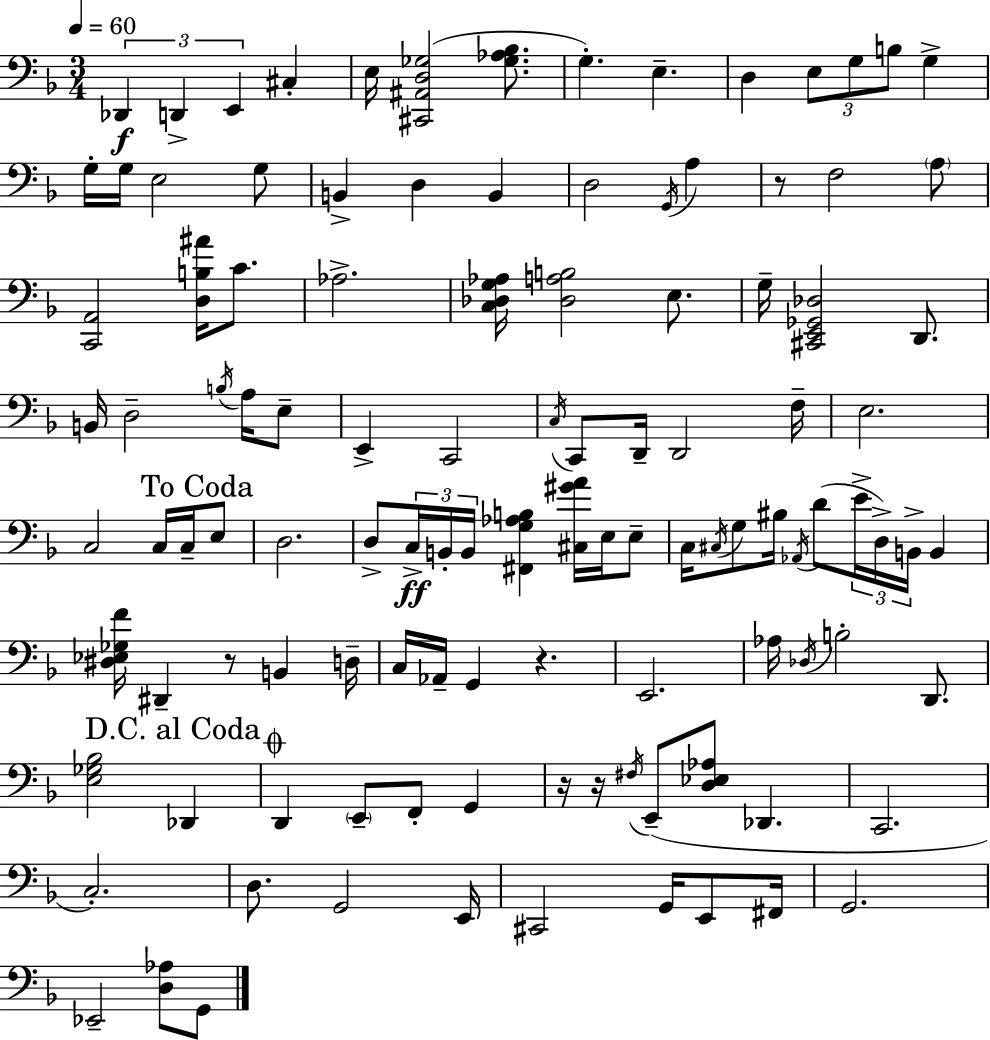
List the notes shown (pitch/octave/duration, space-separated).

3(Db2/q D2/q E2/q) C#3/q E3/s [C#2,A#2,D3,Gb3]/h [Gb3,Ab3,Bb3]/e. G3/q. E3/q. D3/q 3(E3/e G3/e B3/e) G3/q G3/s G3/s E3/h G3/e B2/q D3/q B2/q D3/h {G2/s} A3/q R/e F3/h A3/e [C2,A2]/h [D3,B3,A#4]/s C4/e. Ab3/h. [C3,Db3,G3,Ab3]/s [Db3,A3,B3]/h E3/e. G3/s [C#2,E2,Gb2,Db3]/h D2/e. B2/s D3/h {B3/s} A3/s E3/e E2/q C2/h {C3/s} C2/e D2/s D2/h F3/s E3/h. C3/h C3/s C3/s E3/e D3/h. D3/e 3(C3/s B2/s B2/s) [F#2,G3,Ab3,B3]/q [C#3,G#4,A4]/s E3/s E3/e C3/s {C#3/s} G3/e B#3/s {Ab2/s} D4/e 3(E4/s D3/s B2/s) B2/q [D#3,Eb3,Gb3,F4]/s D#2/q R/e B2/q D3/s C3/s Ab2/s G2/q R/q. E2/h. Ab3/s {Db3/s} B3/h D2/e. [E3,Gb3,Bb3]/h Db2/q D2/q E2/e F2/e G2/q R/s R/s {F#3/s} E2/e [D3,Eb3,Ab3]/e Db2/q. C2/h. C3/h. D3/e. G2/h E2/s C#2/h G2/s E2/e F#2/s G2/h. Eb2/h [D3,Ab3]/e G2/e